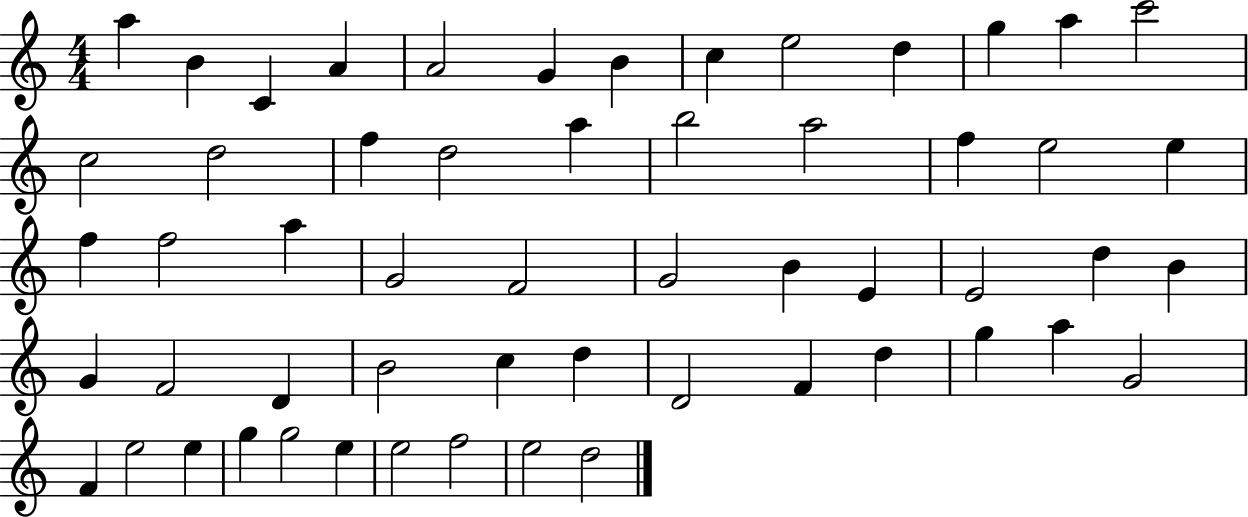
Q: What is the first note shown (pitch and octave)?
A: A5